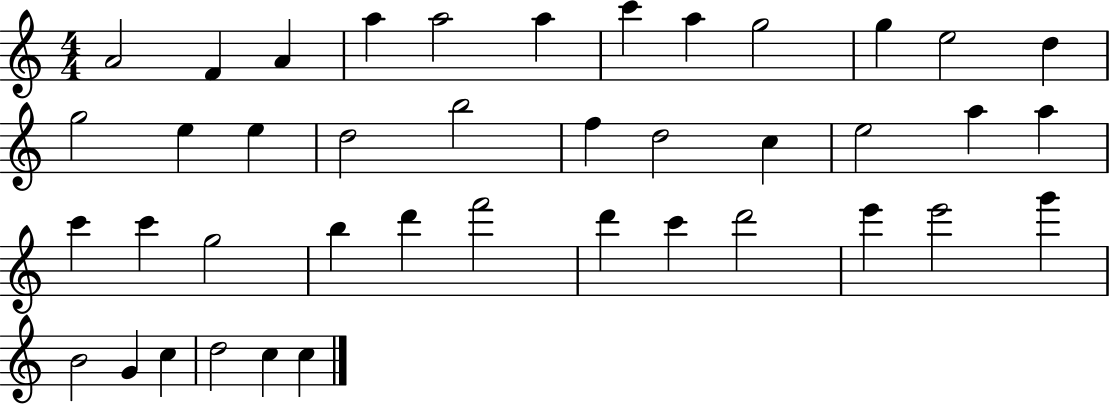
A4/h F4/q A4/q A5/q A5/h A5/q C6/q A5/q G5/h G5/q E5/h D5/q G5/h E5/q E5/q D5/h B5/h F5/q D5/h C5/q E5/h A5/q A5/q C6/q C6/q G5/h B5/q D6/q F6/h D6/q C6/q D6/h E6/q E6/h G6/q B4/h G4/q C5/q D5/h C5/q C5/q